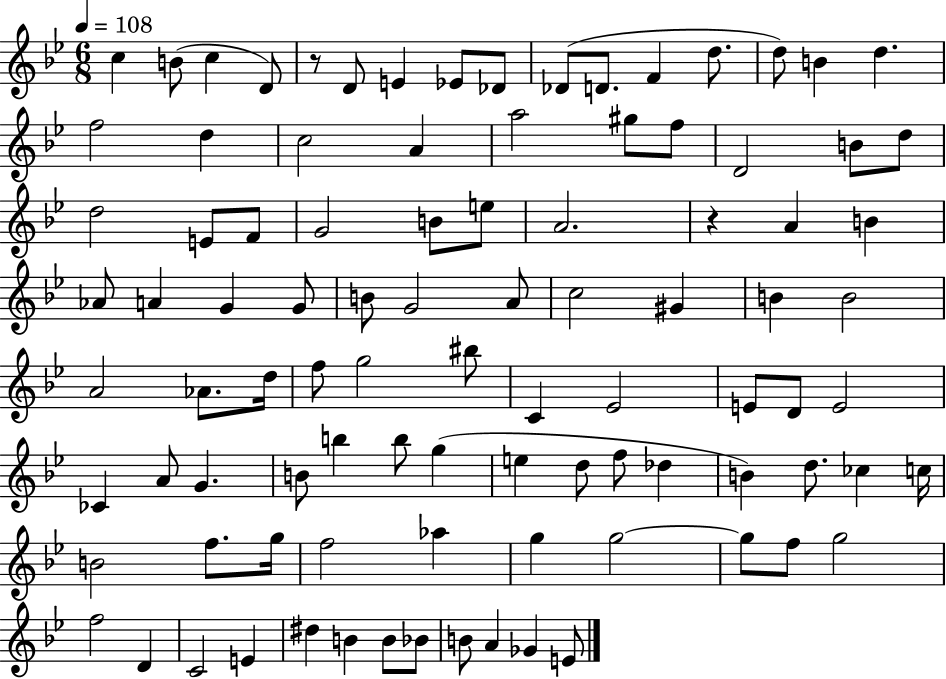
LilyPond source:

{
  \clef treble
  \numericTimeSignature
  \time 6/8
  \key bes \major
  \tempo 4 = 108
  c''4 b'8( c''4 d'8) | r8 d'8 e'4 ees'8 des'8 | des'8( d'8. f'4 d''8. | d''8) b'4 d''4. | \break f''2 d''4 | c''2 a'4 | a''2 gis''8 f''8 | d'2 b'8 d''8 | \break d''2 e'8 f'8 | g'2 b'8 e''8 | a'2. | r4 a'4 b'4 | \break aes'8 a'4 g'4 g'8 | b'8 g'2 a'8 | c''2 gis'4 | b'4 b'2 | \break a'2 aes'8. d''16 | f''8 g''2 bis''8 | c'4 ees'2 | e'8 d'8 e'2 | \break ces'4 a'8 g'4. | b'8 b''4 b''8 g''4( | e''4 d''8 f''8 des''4 | b'4) d''8. ces''4 c''16 | \break b'2 f''8. g''16 | f''2 aes''4 | g''4 g''2~ | g''8 f''8 g''2 | \break f''2 d'4 | c'2 e'4 | dis''4 b'4 b'8 bes'8 | b'8 a'4 ges'4 e'8 | \break \bar "|."
}